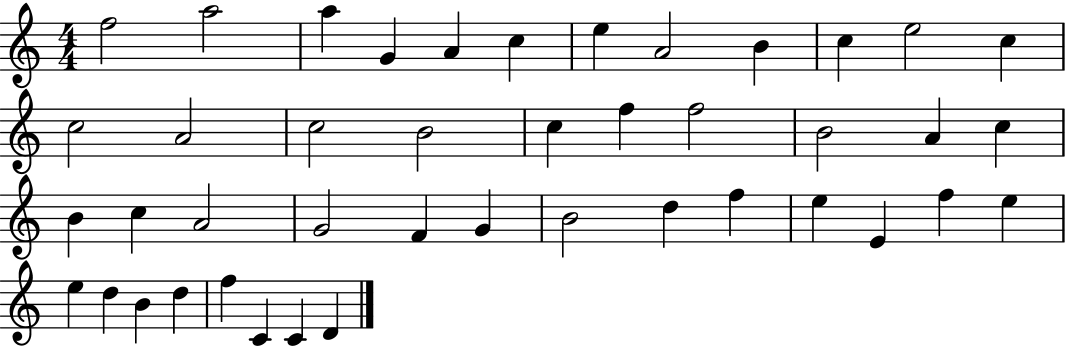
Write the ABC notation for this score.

X:1
T:
M:4/4
L:1/8
K:C
f4 a4 | a2 G2 A2 c2 | e2 A4 B2 | c2 e4 c2 |
c4 A4 | c4 B4 | c2 f2 f4 | B4 A2 c2 |
B2 c2 A4 | G4 F2 G2 | B4 d2 f2 | e2 E2 f2 e2 |
e2 d2 B2 d2 | f2 C2 C2 D2 |]